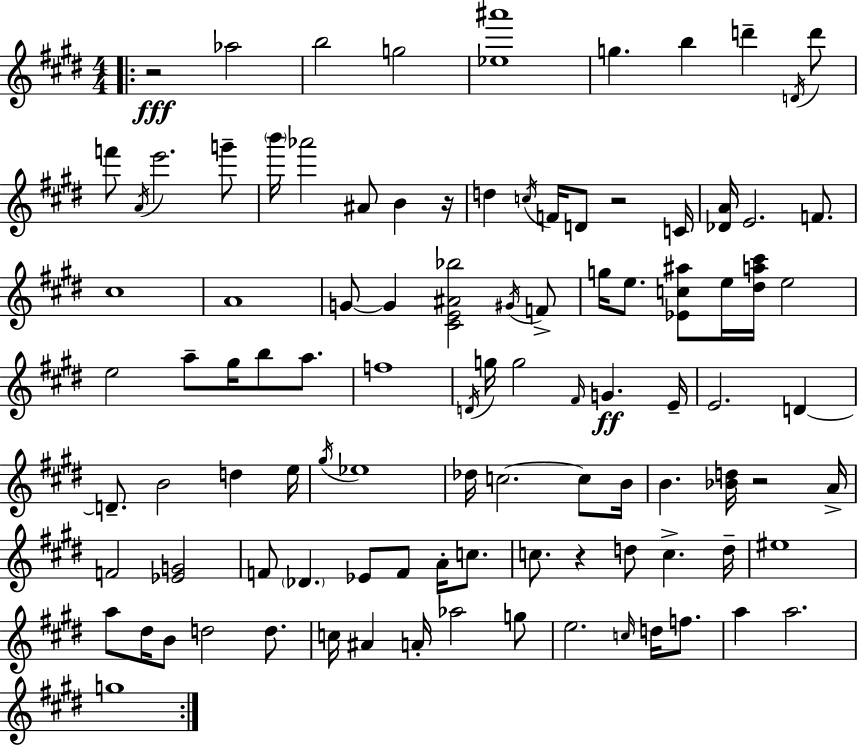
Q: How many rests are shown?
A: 5